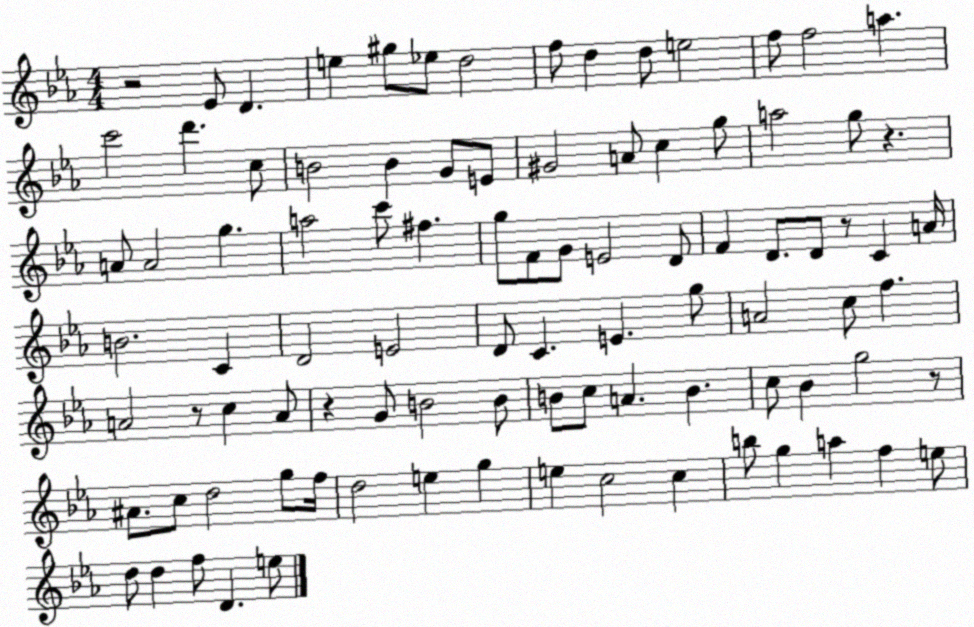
X:1
T:
M:4/4
L:1/8
K:Eb
z4 E D3 | =e2 ^g _e d4 | f d2 d =e4 | f f4 =a3 |
c'4 d'3 c | =B4 =B2 G =E | ^G4 =A c2 =g | =a4 g z3 |
=A =A4 g3 | =a4 c' ^f3 | g F G =E4 D | F2 D3/2 D z C2 =A/2 |
=B6 C2 | D4 =E4 | D C3 =E3 g | =A4 c f3 |
=A4 z c2 =A | z2 G =B4 =B | =B c =A3 =B3 | c B2 g4 z |
^A3/2 c d4 g f/2 | d4 =e2 g2 | =e2 c4 c2 | =b g2 =a2 f2 =e |
d d2 f D3 =e |]